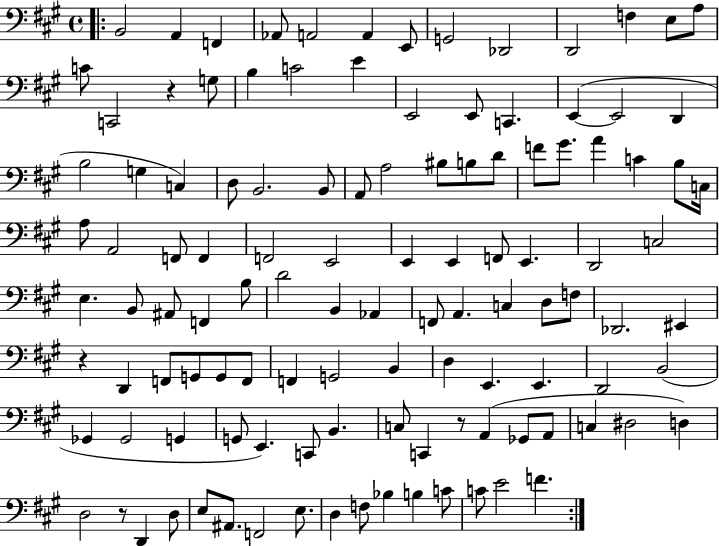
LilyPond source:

{
  \clef bass
  \time 4/4
  \defaultTimeSignature
  \key a \major
  \repeat volta 2 { \bar ".|:" b,2 a,4 f,4 | aes,8 a,2 a,4 e,8 | g,2 des,2 | d,2 f4 e8 a8 | \break c'8 c,2 r4 g8 | b4 c'2 e'4 | e,2 e,8 c,4. | e,4~( e,2 d,4 | \break b2 g4 c4) | d8 b,2. b,8 | a,8 a2 bis8 b8 d'8 | f'8 gis'8. a'4 c'4 b8 c16 | \break a8 a,2 f,8 f,4 | f,2 e,2 | e,4 e,4 f,8 e,4. | d,2 c2 | \break e4. b,8 ais,8 f,4 b8 | d'2 b,4 aes,4 | f,8 a,4. c4 d8 f8 | des,2. eis,4 | \break r4 d,4 f,8 g,8 g,8 f,8 | f,4 g,2 b,4 | d4 e,4. e,4. | d,2 b,2( | \break ges,4 ges,2 g,4 | g,8 e,4.) c,8 b,4. | c8 c,4 r8 a,4( ges,8 a,8 | c4 dis2 d4) | \break d2 r8 d,4 d8 | e8 ais,8. f,2 e8. | d4 f8 bes4 b4 c'8 | c'8 e'2 f'4. | \break }
}